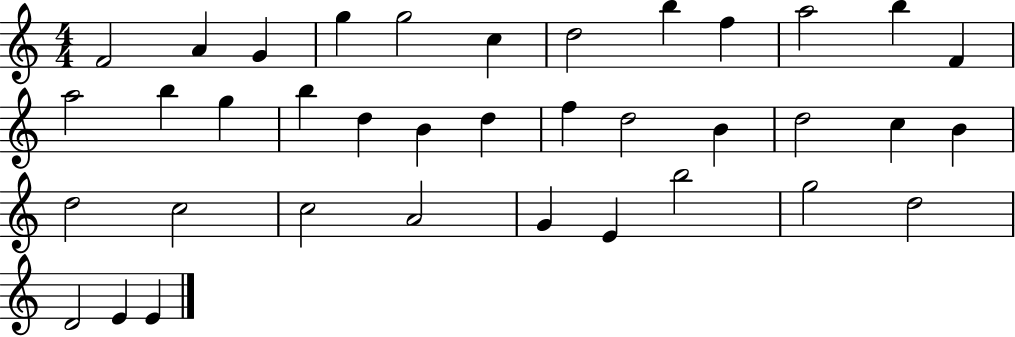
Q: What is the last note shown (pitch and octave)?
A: E4